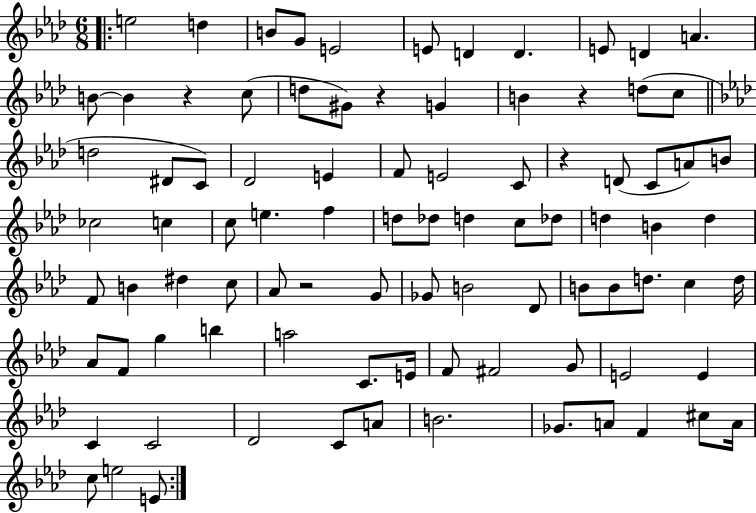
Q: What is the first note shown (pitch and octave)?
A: E5